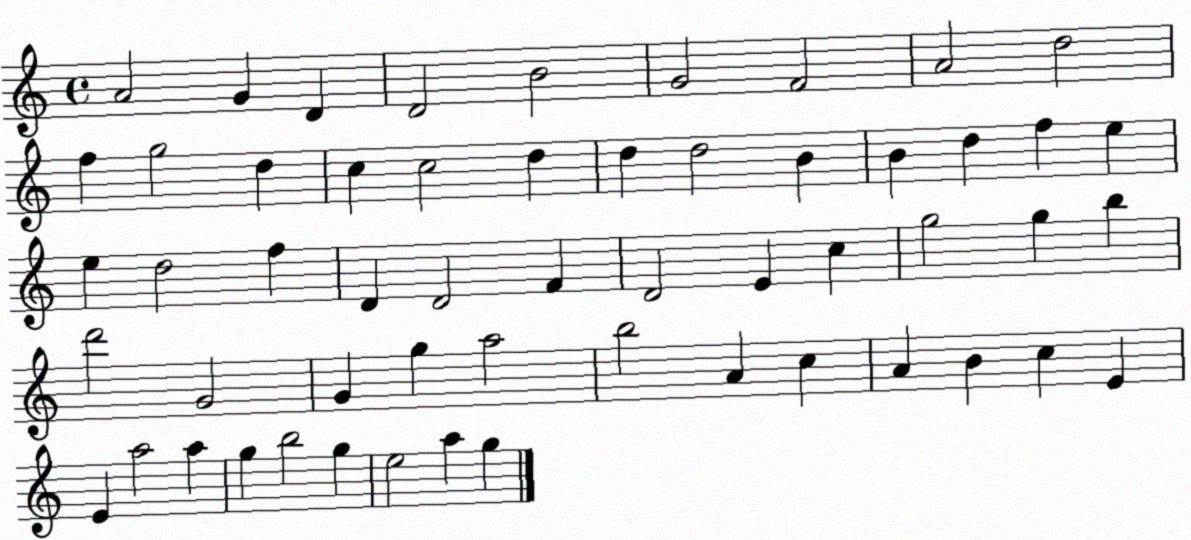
X:1
T:
M:C
L:1/8
K:C
A4 G2 D2 | D4 B4 | G4 F4 | A4 d4 |
f2 g4 d2 | c2 c4 d2 | d2 d4 B2 | B2 d2 f2 e2 |
e2 d4 f2 | D2 D4 F2 | D4 E2 c2 | g4 g2 b2 |
d'4 G4 | G2 g2 a4 | b4 A2 c2 | A2 B2 c2 E2 |
E2 a4 a2 | g2 b4 g2 | e4 a2 g2 |]